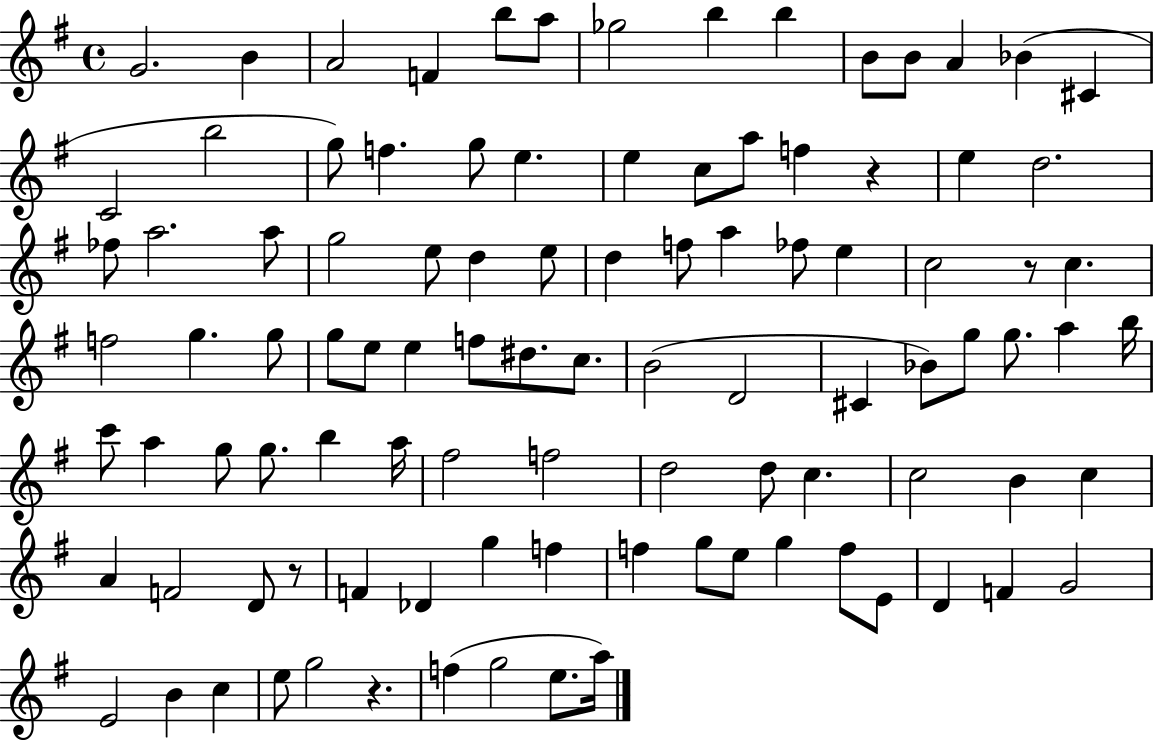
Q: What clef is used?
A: treble